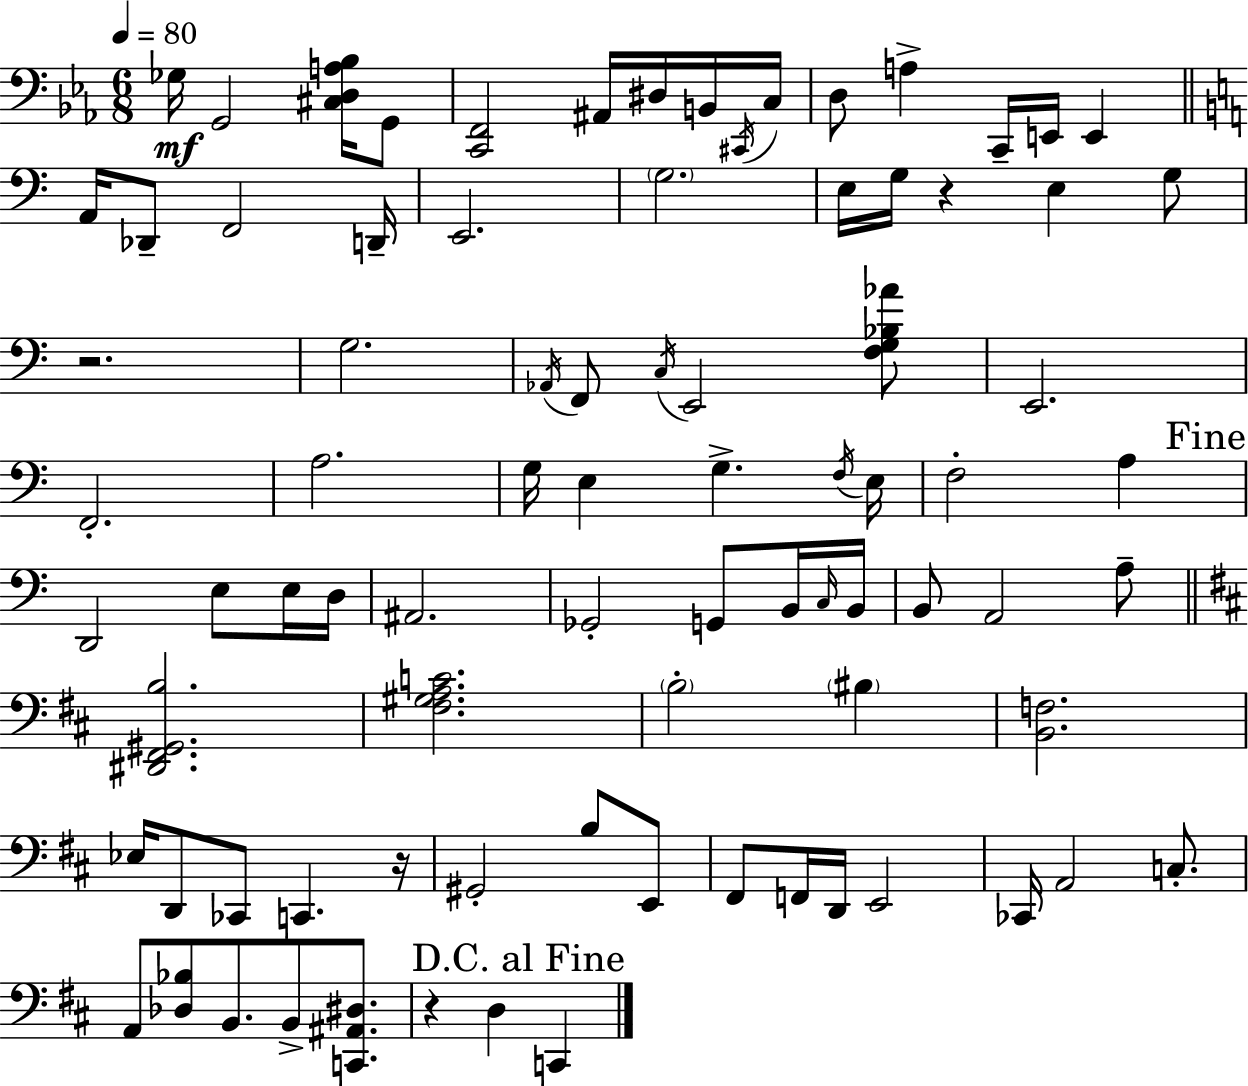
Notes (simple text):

Gb3/s G2/h [C#3,D3,A3,Bb3]/s G2/e [C2,F2]/h A#2/s D#3/s B2/s {C#2/s} C3/s D3/e A3/q C2/s E2/s E2/q A2/s Db2/e F2/h D2/s E2/h. G3/h. E3/s G3/s R/q E3/q G3/e R/h. G3/h. {Ab2/s} F2/e {C3/s} E2/h [F3,G3,Bb3,Ab4]/e E2/h. F2/h. A3/h. G3/s E3/q G3/q. {F3/s} E3/s F3/h A3/q D2/h E3/e E3/s D3/s A#2/h. Gb2/h G2/e B2/s {C3/s} B2/s B2/e A2/h A3/e [D#2,F#2,G#2,B3]/h. [F#3,G#3,A3,C4]/h. B3/h B#3/q [B2,F3]/h. Eb3/s D2/e Cb2/e C2/q. R/s G#2/h B3/e E2/e F#2/e F2/s D2/s E2/h Cb2/s A2/h C3/e. A2/e [Db3,Bb3]/e B2/e. B2/e [C2,A#2,D#3]/e. R/q D3/q C2/q